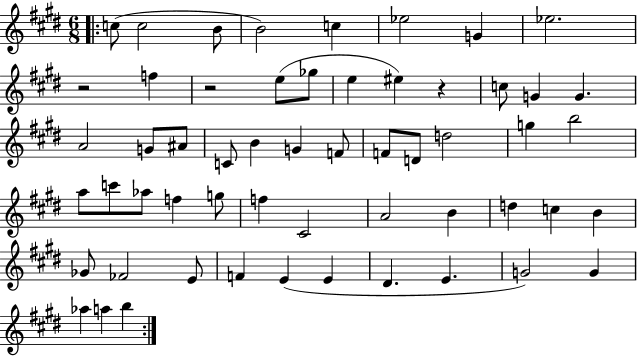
{
  \clef treble
  \numericTimeSignature
  \time 6/8
  \key e \major
  \repeat volta 2 { \bar ".|:" c''8( c''2 b'8 | b'2) c''4 | ees''2 g'4 | ees''2. | \break r2 f''4 | r2 e''8( ges''8 | e''4 eis''4) r4 | c''8 g'4 g'4. | \break a'2 g'8 ais'8 | c'8 b'4 g'4 f'8 | f'8 d'8 d''2 | g''4 b''2 | \break a''8 c'''8 aes''8 f''4 g''8 | f''4 cis'2 | a'2 b'4 | d''4 c''4 b'4 | \break ges'8 fes'2 e'8 | f'4 e'4( e'4 | dis'4. e'4. | g'2) g'4 | \break aes''4 a''4 b''4 | }
}